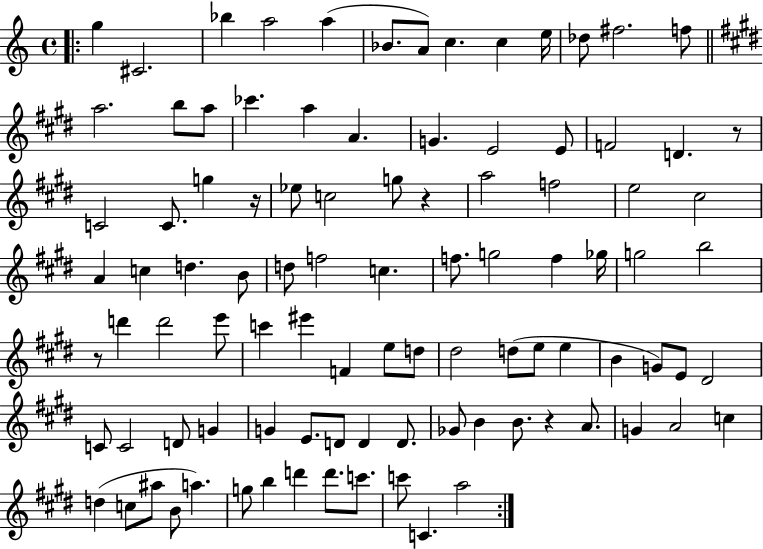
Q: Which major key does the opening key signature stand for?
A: C major